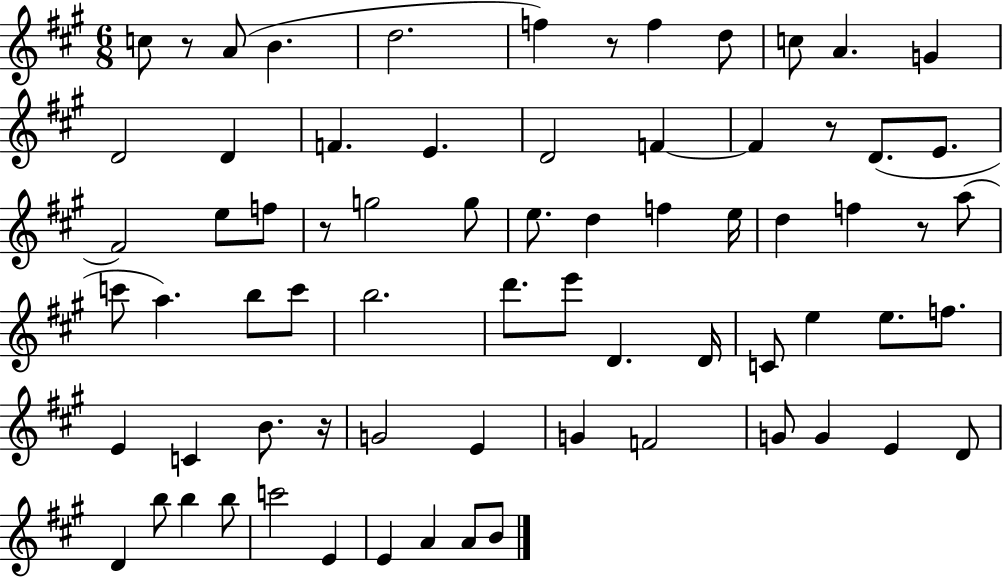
{
  \clef treble
  \numericTimeSignature
  \time 6/8
  \key a \major
  c''8 r8 a'8( b'4. | d''2. | f''4) r8 f''4 d''8 | c''8 a'4. g'4 | \break d'2 d'4 | f'4. e'4. | d'2 f'4~ | f'4 r8 d'8.( e'8. | \break fis'2) e''8 f''8 | r8 g''2 g''8 | e''8. d''4 f''4 e''16 | d''4 f''4 r8 a''8( | \break c'''8 a''4.) b''8 c'''8 | b''2. | d'''8. e'''8 d'4. d'16 | c'8 e''4 e''8. f''8. | \break e'4 c'4 b'8. r16 | g'2 e'4 | g'4 f'2 | g'8 g'4 e'4 d'8 | \break d'4 b''8 b''4 b''8 | c'''2 e'4 | e'4 a'4 a'8 b'8 | \bar "|."
}